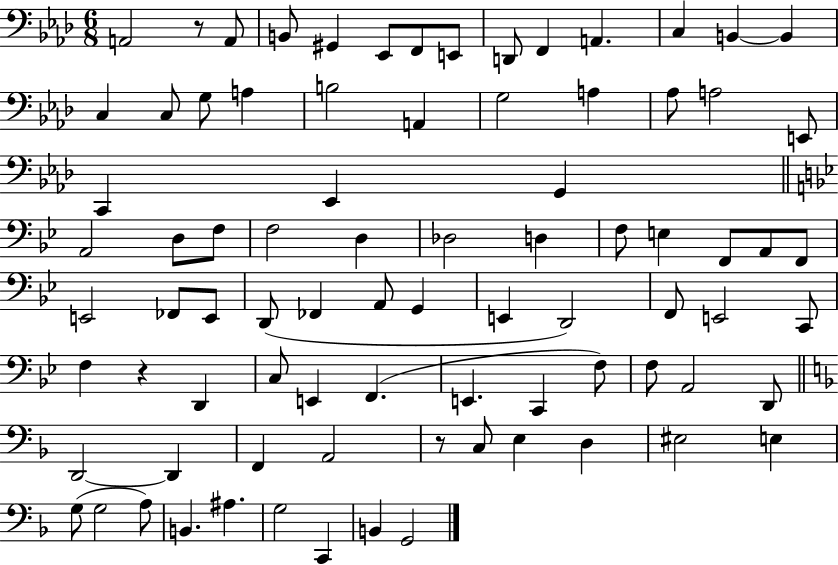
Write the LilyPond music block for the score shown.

{
  \clef bass
  \numericTimeSignature
  \time 6/8
  \key aes \major
  a,2 r8 a,8 | b,8 gis,4 ees,8 f,8 e,8 | d,8 f,4 a,4. | c4 b,4~ b,4 | \break c4 c8 g8 a4 | b2 a,4 | g2 a4 | aes8 a2 e,8 | \break c,4 ees,4 g,4 | \bar "||" \break \key g \minor a,2 d8 f8 | f2 d4 | des2 d4 | f8 e4 f,8 a,8 f,8 | \break e,2 fes,8 e,8 | d,8( fes,4 a,8 g,4 | e,4 d,2) | f,8 e,2 c,8 | \break f4 r4 d,4 | c8 e,4 f,4.( | e,4. c,4 f8) | f8 a,2 d,8 | \break \bar "||" \break \key d \minor d,2~ d,4 | f,4 a,2 | r8 c8 e4 d4 | eis2 e4 | \break g8( g2 a8) | b,4. ais4. | g2 c,4 | b,4 g,2 | \break \bar "|."
}